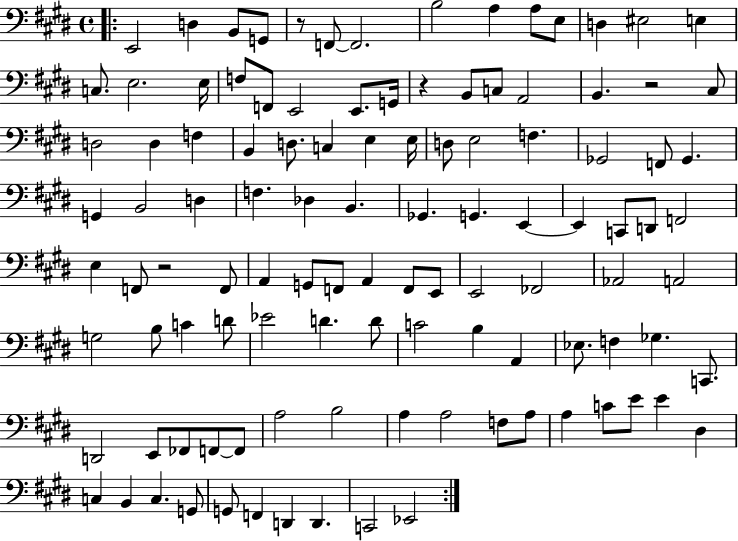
X:1
T:
M:C
L:1/8
K:E clef=bass
|: E,,4 =D,2 B,, =G,, | z =F,,- =F,,6 | B,4 A,2 A, E, | =D,2 ^E,4 =E,2 |
=C,3/2 E,6 E,/2 | =F, =F,, E,,4 E,,3/2 =G,,/2 | z2 B,, =C, A,,4 | B,,3 z4 C, |
=D,4 =D,2 =F,2 | B,,2 =D,3/2 =C,2 E,2 E,/2 | =D, E,4 =F,3 | _G,,4 =F,, _G,,3 |
=G,,2 B,,4 =D,2 | =F,3 _D,2 B,,3 | _G,,3 =G,,3 E,,2- | E,,2 =C,, =D,, =F,,4 |
E,2 =F,, z4 =F,, | A,,2 =G,, =F,, A,,2 =F,, E,, | E,,4 _F,,4 | _A,,4 =A,,4 |
=G,4 B, =C2 =D | _E4 =D3 =D | =C4 B,2 A,,2 | _E,3/2 =F,2 _G,3 =C,,3/2 |
=D,,4 E,, _F,, =F,,- =F,, | A,4 B,4 | A,2 A,4 =F, A, | A,2 =C E E2 D,2 |
=C,2 B,,2 =C,3 =G,, | =G,, =F,,2 =D,,2 =D,,3 | =C,,4 _E,,4 :|